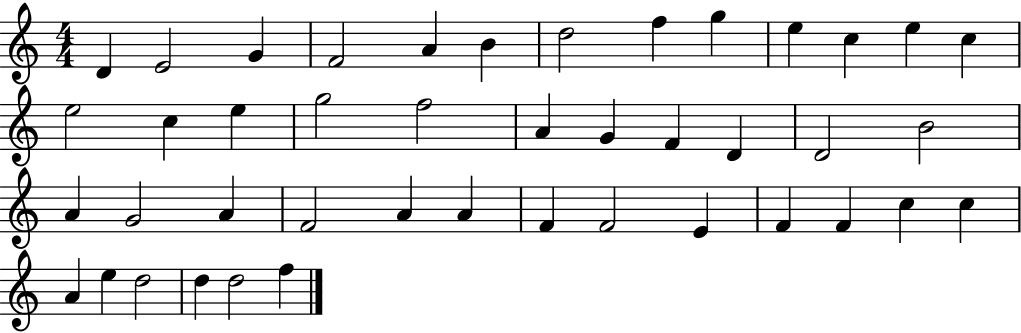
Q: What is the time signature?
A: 4/4